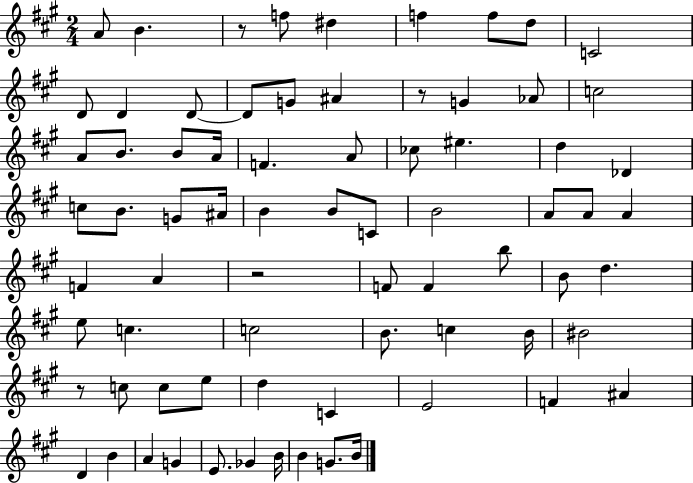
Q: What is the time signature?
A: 2/4